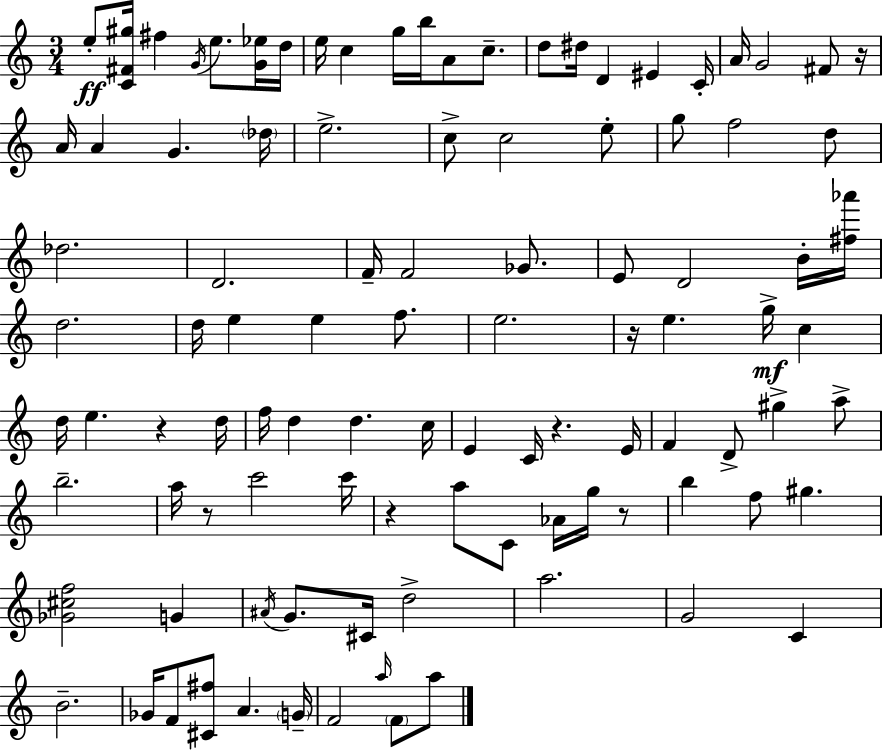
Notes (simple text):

E5/e [C4,F#4,G#5]/s F#5/q {G4/s} E5/e. [G4,Eb5]/s D5/s E5/s C5/q G5/s B5/s A4/e C5/e. D5/e D#5/s D4/q E#4/q C4/s A4/s G4/h F#4/e R/s A4/s A4/q G4/q. Db5/s E5/h. C5/e C5/h E5/e G5/e F5/h D5/e Db5/h. D4/h. F4/s F4/h Gb4/e. E4/e D4/h B4/s [F#5,Ab6]/s D5/h. D5/s E5/q E5/q F5/e. E5/h. R/s E5/q. G5/s C5/q D5/s E5/q. R/q D5/s F5/s D5/q D5/q. C5/s E4/q C4/s R/q. E4/s F4/q D4/e G#5/q A5/e B5/h. A5/s R/e C6/h C6/s R/q A5/e C4/e Ab4/s G5/s R/e B5/q F5/e G#5/q. [Gb4,C#5,F5]/h G4/q {A#4/s} G4/e. C#4/s D5/h A5/h. G4/h C4/q B4/h. Gb4/s F4/e [C#4,F#5]/e A4/q. G4/s F4/h {A5/s} F4/e A5/e